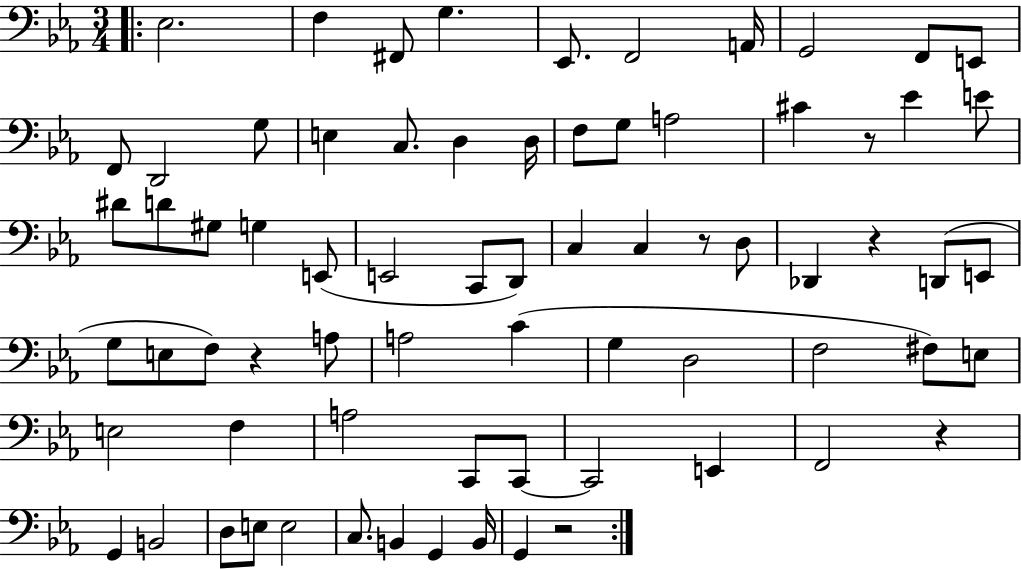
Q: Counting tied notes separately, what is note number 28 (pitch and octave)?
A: E2